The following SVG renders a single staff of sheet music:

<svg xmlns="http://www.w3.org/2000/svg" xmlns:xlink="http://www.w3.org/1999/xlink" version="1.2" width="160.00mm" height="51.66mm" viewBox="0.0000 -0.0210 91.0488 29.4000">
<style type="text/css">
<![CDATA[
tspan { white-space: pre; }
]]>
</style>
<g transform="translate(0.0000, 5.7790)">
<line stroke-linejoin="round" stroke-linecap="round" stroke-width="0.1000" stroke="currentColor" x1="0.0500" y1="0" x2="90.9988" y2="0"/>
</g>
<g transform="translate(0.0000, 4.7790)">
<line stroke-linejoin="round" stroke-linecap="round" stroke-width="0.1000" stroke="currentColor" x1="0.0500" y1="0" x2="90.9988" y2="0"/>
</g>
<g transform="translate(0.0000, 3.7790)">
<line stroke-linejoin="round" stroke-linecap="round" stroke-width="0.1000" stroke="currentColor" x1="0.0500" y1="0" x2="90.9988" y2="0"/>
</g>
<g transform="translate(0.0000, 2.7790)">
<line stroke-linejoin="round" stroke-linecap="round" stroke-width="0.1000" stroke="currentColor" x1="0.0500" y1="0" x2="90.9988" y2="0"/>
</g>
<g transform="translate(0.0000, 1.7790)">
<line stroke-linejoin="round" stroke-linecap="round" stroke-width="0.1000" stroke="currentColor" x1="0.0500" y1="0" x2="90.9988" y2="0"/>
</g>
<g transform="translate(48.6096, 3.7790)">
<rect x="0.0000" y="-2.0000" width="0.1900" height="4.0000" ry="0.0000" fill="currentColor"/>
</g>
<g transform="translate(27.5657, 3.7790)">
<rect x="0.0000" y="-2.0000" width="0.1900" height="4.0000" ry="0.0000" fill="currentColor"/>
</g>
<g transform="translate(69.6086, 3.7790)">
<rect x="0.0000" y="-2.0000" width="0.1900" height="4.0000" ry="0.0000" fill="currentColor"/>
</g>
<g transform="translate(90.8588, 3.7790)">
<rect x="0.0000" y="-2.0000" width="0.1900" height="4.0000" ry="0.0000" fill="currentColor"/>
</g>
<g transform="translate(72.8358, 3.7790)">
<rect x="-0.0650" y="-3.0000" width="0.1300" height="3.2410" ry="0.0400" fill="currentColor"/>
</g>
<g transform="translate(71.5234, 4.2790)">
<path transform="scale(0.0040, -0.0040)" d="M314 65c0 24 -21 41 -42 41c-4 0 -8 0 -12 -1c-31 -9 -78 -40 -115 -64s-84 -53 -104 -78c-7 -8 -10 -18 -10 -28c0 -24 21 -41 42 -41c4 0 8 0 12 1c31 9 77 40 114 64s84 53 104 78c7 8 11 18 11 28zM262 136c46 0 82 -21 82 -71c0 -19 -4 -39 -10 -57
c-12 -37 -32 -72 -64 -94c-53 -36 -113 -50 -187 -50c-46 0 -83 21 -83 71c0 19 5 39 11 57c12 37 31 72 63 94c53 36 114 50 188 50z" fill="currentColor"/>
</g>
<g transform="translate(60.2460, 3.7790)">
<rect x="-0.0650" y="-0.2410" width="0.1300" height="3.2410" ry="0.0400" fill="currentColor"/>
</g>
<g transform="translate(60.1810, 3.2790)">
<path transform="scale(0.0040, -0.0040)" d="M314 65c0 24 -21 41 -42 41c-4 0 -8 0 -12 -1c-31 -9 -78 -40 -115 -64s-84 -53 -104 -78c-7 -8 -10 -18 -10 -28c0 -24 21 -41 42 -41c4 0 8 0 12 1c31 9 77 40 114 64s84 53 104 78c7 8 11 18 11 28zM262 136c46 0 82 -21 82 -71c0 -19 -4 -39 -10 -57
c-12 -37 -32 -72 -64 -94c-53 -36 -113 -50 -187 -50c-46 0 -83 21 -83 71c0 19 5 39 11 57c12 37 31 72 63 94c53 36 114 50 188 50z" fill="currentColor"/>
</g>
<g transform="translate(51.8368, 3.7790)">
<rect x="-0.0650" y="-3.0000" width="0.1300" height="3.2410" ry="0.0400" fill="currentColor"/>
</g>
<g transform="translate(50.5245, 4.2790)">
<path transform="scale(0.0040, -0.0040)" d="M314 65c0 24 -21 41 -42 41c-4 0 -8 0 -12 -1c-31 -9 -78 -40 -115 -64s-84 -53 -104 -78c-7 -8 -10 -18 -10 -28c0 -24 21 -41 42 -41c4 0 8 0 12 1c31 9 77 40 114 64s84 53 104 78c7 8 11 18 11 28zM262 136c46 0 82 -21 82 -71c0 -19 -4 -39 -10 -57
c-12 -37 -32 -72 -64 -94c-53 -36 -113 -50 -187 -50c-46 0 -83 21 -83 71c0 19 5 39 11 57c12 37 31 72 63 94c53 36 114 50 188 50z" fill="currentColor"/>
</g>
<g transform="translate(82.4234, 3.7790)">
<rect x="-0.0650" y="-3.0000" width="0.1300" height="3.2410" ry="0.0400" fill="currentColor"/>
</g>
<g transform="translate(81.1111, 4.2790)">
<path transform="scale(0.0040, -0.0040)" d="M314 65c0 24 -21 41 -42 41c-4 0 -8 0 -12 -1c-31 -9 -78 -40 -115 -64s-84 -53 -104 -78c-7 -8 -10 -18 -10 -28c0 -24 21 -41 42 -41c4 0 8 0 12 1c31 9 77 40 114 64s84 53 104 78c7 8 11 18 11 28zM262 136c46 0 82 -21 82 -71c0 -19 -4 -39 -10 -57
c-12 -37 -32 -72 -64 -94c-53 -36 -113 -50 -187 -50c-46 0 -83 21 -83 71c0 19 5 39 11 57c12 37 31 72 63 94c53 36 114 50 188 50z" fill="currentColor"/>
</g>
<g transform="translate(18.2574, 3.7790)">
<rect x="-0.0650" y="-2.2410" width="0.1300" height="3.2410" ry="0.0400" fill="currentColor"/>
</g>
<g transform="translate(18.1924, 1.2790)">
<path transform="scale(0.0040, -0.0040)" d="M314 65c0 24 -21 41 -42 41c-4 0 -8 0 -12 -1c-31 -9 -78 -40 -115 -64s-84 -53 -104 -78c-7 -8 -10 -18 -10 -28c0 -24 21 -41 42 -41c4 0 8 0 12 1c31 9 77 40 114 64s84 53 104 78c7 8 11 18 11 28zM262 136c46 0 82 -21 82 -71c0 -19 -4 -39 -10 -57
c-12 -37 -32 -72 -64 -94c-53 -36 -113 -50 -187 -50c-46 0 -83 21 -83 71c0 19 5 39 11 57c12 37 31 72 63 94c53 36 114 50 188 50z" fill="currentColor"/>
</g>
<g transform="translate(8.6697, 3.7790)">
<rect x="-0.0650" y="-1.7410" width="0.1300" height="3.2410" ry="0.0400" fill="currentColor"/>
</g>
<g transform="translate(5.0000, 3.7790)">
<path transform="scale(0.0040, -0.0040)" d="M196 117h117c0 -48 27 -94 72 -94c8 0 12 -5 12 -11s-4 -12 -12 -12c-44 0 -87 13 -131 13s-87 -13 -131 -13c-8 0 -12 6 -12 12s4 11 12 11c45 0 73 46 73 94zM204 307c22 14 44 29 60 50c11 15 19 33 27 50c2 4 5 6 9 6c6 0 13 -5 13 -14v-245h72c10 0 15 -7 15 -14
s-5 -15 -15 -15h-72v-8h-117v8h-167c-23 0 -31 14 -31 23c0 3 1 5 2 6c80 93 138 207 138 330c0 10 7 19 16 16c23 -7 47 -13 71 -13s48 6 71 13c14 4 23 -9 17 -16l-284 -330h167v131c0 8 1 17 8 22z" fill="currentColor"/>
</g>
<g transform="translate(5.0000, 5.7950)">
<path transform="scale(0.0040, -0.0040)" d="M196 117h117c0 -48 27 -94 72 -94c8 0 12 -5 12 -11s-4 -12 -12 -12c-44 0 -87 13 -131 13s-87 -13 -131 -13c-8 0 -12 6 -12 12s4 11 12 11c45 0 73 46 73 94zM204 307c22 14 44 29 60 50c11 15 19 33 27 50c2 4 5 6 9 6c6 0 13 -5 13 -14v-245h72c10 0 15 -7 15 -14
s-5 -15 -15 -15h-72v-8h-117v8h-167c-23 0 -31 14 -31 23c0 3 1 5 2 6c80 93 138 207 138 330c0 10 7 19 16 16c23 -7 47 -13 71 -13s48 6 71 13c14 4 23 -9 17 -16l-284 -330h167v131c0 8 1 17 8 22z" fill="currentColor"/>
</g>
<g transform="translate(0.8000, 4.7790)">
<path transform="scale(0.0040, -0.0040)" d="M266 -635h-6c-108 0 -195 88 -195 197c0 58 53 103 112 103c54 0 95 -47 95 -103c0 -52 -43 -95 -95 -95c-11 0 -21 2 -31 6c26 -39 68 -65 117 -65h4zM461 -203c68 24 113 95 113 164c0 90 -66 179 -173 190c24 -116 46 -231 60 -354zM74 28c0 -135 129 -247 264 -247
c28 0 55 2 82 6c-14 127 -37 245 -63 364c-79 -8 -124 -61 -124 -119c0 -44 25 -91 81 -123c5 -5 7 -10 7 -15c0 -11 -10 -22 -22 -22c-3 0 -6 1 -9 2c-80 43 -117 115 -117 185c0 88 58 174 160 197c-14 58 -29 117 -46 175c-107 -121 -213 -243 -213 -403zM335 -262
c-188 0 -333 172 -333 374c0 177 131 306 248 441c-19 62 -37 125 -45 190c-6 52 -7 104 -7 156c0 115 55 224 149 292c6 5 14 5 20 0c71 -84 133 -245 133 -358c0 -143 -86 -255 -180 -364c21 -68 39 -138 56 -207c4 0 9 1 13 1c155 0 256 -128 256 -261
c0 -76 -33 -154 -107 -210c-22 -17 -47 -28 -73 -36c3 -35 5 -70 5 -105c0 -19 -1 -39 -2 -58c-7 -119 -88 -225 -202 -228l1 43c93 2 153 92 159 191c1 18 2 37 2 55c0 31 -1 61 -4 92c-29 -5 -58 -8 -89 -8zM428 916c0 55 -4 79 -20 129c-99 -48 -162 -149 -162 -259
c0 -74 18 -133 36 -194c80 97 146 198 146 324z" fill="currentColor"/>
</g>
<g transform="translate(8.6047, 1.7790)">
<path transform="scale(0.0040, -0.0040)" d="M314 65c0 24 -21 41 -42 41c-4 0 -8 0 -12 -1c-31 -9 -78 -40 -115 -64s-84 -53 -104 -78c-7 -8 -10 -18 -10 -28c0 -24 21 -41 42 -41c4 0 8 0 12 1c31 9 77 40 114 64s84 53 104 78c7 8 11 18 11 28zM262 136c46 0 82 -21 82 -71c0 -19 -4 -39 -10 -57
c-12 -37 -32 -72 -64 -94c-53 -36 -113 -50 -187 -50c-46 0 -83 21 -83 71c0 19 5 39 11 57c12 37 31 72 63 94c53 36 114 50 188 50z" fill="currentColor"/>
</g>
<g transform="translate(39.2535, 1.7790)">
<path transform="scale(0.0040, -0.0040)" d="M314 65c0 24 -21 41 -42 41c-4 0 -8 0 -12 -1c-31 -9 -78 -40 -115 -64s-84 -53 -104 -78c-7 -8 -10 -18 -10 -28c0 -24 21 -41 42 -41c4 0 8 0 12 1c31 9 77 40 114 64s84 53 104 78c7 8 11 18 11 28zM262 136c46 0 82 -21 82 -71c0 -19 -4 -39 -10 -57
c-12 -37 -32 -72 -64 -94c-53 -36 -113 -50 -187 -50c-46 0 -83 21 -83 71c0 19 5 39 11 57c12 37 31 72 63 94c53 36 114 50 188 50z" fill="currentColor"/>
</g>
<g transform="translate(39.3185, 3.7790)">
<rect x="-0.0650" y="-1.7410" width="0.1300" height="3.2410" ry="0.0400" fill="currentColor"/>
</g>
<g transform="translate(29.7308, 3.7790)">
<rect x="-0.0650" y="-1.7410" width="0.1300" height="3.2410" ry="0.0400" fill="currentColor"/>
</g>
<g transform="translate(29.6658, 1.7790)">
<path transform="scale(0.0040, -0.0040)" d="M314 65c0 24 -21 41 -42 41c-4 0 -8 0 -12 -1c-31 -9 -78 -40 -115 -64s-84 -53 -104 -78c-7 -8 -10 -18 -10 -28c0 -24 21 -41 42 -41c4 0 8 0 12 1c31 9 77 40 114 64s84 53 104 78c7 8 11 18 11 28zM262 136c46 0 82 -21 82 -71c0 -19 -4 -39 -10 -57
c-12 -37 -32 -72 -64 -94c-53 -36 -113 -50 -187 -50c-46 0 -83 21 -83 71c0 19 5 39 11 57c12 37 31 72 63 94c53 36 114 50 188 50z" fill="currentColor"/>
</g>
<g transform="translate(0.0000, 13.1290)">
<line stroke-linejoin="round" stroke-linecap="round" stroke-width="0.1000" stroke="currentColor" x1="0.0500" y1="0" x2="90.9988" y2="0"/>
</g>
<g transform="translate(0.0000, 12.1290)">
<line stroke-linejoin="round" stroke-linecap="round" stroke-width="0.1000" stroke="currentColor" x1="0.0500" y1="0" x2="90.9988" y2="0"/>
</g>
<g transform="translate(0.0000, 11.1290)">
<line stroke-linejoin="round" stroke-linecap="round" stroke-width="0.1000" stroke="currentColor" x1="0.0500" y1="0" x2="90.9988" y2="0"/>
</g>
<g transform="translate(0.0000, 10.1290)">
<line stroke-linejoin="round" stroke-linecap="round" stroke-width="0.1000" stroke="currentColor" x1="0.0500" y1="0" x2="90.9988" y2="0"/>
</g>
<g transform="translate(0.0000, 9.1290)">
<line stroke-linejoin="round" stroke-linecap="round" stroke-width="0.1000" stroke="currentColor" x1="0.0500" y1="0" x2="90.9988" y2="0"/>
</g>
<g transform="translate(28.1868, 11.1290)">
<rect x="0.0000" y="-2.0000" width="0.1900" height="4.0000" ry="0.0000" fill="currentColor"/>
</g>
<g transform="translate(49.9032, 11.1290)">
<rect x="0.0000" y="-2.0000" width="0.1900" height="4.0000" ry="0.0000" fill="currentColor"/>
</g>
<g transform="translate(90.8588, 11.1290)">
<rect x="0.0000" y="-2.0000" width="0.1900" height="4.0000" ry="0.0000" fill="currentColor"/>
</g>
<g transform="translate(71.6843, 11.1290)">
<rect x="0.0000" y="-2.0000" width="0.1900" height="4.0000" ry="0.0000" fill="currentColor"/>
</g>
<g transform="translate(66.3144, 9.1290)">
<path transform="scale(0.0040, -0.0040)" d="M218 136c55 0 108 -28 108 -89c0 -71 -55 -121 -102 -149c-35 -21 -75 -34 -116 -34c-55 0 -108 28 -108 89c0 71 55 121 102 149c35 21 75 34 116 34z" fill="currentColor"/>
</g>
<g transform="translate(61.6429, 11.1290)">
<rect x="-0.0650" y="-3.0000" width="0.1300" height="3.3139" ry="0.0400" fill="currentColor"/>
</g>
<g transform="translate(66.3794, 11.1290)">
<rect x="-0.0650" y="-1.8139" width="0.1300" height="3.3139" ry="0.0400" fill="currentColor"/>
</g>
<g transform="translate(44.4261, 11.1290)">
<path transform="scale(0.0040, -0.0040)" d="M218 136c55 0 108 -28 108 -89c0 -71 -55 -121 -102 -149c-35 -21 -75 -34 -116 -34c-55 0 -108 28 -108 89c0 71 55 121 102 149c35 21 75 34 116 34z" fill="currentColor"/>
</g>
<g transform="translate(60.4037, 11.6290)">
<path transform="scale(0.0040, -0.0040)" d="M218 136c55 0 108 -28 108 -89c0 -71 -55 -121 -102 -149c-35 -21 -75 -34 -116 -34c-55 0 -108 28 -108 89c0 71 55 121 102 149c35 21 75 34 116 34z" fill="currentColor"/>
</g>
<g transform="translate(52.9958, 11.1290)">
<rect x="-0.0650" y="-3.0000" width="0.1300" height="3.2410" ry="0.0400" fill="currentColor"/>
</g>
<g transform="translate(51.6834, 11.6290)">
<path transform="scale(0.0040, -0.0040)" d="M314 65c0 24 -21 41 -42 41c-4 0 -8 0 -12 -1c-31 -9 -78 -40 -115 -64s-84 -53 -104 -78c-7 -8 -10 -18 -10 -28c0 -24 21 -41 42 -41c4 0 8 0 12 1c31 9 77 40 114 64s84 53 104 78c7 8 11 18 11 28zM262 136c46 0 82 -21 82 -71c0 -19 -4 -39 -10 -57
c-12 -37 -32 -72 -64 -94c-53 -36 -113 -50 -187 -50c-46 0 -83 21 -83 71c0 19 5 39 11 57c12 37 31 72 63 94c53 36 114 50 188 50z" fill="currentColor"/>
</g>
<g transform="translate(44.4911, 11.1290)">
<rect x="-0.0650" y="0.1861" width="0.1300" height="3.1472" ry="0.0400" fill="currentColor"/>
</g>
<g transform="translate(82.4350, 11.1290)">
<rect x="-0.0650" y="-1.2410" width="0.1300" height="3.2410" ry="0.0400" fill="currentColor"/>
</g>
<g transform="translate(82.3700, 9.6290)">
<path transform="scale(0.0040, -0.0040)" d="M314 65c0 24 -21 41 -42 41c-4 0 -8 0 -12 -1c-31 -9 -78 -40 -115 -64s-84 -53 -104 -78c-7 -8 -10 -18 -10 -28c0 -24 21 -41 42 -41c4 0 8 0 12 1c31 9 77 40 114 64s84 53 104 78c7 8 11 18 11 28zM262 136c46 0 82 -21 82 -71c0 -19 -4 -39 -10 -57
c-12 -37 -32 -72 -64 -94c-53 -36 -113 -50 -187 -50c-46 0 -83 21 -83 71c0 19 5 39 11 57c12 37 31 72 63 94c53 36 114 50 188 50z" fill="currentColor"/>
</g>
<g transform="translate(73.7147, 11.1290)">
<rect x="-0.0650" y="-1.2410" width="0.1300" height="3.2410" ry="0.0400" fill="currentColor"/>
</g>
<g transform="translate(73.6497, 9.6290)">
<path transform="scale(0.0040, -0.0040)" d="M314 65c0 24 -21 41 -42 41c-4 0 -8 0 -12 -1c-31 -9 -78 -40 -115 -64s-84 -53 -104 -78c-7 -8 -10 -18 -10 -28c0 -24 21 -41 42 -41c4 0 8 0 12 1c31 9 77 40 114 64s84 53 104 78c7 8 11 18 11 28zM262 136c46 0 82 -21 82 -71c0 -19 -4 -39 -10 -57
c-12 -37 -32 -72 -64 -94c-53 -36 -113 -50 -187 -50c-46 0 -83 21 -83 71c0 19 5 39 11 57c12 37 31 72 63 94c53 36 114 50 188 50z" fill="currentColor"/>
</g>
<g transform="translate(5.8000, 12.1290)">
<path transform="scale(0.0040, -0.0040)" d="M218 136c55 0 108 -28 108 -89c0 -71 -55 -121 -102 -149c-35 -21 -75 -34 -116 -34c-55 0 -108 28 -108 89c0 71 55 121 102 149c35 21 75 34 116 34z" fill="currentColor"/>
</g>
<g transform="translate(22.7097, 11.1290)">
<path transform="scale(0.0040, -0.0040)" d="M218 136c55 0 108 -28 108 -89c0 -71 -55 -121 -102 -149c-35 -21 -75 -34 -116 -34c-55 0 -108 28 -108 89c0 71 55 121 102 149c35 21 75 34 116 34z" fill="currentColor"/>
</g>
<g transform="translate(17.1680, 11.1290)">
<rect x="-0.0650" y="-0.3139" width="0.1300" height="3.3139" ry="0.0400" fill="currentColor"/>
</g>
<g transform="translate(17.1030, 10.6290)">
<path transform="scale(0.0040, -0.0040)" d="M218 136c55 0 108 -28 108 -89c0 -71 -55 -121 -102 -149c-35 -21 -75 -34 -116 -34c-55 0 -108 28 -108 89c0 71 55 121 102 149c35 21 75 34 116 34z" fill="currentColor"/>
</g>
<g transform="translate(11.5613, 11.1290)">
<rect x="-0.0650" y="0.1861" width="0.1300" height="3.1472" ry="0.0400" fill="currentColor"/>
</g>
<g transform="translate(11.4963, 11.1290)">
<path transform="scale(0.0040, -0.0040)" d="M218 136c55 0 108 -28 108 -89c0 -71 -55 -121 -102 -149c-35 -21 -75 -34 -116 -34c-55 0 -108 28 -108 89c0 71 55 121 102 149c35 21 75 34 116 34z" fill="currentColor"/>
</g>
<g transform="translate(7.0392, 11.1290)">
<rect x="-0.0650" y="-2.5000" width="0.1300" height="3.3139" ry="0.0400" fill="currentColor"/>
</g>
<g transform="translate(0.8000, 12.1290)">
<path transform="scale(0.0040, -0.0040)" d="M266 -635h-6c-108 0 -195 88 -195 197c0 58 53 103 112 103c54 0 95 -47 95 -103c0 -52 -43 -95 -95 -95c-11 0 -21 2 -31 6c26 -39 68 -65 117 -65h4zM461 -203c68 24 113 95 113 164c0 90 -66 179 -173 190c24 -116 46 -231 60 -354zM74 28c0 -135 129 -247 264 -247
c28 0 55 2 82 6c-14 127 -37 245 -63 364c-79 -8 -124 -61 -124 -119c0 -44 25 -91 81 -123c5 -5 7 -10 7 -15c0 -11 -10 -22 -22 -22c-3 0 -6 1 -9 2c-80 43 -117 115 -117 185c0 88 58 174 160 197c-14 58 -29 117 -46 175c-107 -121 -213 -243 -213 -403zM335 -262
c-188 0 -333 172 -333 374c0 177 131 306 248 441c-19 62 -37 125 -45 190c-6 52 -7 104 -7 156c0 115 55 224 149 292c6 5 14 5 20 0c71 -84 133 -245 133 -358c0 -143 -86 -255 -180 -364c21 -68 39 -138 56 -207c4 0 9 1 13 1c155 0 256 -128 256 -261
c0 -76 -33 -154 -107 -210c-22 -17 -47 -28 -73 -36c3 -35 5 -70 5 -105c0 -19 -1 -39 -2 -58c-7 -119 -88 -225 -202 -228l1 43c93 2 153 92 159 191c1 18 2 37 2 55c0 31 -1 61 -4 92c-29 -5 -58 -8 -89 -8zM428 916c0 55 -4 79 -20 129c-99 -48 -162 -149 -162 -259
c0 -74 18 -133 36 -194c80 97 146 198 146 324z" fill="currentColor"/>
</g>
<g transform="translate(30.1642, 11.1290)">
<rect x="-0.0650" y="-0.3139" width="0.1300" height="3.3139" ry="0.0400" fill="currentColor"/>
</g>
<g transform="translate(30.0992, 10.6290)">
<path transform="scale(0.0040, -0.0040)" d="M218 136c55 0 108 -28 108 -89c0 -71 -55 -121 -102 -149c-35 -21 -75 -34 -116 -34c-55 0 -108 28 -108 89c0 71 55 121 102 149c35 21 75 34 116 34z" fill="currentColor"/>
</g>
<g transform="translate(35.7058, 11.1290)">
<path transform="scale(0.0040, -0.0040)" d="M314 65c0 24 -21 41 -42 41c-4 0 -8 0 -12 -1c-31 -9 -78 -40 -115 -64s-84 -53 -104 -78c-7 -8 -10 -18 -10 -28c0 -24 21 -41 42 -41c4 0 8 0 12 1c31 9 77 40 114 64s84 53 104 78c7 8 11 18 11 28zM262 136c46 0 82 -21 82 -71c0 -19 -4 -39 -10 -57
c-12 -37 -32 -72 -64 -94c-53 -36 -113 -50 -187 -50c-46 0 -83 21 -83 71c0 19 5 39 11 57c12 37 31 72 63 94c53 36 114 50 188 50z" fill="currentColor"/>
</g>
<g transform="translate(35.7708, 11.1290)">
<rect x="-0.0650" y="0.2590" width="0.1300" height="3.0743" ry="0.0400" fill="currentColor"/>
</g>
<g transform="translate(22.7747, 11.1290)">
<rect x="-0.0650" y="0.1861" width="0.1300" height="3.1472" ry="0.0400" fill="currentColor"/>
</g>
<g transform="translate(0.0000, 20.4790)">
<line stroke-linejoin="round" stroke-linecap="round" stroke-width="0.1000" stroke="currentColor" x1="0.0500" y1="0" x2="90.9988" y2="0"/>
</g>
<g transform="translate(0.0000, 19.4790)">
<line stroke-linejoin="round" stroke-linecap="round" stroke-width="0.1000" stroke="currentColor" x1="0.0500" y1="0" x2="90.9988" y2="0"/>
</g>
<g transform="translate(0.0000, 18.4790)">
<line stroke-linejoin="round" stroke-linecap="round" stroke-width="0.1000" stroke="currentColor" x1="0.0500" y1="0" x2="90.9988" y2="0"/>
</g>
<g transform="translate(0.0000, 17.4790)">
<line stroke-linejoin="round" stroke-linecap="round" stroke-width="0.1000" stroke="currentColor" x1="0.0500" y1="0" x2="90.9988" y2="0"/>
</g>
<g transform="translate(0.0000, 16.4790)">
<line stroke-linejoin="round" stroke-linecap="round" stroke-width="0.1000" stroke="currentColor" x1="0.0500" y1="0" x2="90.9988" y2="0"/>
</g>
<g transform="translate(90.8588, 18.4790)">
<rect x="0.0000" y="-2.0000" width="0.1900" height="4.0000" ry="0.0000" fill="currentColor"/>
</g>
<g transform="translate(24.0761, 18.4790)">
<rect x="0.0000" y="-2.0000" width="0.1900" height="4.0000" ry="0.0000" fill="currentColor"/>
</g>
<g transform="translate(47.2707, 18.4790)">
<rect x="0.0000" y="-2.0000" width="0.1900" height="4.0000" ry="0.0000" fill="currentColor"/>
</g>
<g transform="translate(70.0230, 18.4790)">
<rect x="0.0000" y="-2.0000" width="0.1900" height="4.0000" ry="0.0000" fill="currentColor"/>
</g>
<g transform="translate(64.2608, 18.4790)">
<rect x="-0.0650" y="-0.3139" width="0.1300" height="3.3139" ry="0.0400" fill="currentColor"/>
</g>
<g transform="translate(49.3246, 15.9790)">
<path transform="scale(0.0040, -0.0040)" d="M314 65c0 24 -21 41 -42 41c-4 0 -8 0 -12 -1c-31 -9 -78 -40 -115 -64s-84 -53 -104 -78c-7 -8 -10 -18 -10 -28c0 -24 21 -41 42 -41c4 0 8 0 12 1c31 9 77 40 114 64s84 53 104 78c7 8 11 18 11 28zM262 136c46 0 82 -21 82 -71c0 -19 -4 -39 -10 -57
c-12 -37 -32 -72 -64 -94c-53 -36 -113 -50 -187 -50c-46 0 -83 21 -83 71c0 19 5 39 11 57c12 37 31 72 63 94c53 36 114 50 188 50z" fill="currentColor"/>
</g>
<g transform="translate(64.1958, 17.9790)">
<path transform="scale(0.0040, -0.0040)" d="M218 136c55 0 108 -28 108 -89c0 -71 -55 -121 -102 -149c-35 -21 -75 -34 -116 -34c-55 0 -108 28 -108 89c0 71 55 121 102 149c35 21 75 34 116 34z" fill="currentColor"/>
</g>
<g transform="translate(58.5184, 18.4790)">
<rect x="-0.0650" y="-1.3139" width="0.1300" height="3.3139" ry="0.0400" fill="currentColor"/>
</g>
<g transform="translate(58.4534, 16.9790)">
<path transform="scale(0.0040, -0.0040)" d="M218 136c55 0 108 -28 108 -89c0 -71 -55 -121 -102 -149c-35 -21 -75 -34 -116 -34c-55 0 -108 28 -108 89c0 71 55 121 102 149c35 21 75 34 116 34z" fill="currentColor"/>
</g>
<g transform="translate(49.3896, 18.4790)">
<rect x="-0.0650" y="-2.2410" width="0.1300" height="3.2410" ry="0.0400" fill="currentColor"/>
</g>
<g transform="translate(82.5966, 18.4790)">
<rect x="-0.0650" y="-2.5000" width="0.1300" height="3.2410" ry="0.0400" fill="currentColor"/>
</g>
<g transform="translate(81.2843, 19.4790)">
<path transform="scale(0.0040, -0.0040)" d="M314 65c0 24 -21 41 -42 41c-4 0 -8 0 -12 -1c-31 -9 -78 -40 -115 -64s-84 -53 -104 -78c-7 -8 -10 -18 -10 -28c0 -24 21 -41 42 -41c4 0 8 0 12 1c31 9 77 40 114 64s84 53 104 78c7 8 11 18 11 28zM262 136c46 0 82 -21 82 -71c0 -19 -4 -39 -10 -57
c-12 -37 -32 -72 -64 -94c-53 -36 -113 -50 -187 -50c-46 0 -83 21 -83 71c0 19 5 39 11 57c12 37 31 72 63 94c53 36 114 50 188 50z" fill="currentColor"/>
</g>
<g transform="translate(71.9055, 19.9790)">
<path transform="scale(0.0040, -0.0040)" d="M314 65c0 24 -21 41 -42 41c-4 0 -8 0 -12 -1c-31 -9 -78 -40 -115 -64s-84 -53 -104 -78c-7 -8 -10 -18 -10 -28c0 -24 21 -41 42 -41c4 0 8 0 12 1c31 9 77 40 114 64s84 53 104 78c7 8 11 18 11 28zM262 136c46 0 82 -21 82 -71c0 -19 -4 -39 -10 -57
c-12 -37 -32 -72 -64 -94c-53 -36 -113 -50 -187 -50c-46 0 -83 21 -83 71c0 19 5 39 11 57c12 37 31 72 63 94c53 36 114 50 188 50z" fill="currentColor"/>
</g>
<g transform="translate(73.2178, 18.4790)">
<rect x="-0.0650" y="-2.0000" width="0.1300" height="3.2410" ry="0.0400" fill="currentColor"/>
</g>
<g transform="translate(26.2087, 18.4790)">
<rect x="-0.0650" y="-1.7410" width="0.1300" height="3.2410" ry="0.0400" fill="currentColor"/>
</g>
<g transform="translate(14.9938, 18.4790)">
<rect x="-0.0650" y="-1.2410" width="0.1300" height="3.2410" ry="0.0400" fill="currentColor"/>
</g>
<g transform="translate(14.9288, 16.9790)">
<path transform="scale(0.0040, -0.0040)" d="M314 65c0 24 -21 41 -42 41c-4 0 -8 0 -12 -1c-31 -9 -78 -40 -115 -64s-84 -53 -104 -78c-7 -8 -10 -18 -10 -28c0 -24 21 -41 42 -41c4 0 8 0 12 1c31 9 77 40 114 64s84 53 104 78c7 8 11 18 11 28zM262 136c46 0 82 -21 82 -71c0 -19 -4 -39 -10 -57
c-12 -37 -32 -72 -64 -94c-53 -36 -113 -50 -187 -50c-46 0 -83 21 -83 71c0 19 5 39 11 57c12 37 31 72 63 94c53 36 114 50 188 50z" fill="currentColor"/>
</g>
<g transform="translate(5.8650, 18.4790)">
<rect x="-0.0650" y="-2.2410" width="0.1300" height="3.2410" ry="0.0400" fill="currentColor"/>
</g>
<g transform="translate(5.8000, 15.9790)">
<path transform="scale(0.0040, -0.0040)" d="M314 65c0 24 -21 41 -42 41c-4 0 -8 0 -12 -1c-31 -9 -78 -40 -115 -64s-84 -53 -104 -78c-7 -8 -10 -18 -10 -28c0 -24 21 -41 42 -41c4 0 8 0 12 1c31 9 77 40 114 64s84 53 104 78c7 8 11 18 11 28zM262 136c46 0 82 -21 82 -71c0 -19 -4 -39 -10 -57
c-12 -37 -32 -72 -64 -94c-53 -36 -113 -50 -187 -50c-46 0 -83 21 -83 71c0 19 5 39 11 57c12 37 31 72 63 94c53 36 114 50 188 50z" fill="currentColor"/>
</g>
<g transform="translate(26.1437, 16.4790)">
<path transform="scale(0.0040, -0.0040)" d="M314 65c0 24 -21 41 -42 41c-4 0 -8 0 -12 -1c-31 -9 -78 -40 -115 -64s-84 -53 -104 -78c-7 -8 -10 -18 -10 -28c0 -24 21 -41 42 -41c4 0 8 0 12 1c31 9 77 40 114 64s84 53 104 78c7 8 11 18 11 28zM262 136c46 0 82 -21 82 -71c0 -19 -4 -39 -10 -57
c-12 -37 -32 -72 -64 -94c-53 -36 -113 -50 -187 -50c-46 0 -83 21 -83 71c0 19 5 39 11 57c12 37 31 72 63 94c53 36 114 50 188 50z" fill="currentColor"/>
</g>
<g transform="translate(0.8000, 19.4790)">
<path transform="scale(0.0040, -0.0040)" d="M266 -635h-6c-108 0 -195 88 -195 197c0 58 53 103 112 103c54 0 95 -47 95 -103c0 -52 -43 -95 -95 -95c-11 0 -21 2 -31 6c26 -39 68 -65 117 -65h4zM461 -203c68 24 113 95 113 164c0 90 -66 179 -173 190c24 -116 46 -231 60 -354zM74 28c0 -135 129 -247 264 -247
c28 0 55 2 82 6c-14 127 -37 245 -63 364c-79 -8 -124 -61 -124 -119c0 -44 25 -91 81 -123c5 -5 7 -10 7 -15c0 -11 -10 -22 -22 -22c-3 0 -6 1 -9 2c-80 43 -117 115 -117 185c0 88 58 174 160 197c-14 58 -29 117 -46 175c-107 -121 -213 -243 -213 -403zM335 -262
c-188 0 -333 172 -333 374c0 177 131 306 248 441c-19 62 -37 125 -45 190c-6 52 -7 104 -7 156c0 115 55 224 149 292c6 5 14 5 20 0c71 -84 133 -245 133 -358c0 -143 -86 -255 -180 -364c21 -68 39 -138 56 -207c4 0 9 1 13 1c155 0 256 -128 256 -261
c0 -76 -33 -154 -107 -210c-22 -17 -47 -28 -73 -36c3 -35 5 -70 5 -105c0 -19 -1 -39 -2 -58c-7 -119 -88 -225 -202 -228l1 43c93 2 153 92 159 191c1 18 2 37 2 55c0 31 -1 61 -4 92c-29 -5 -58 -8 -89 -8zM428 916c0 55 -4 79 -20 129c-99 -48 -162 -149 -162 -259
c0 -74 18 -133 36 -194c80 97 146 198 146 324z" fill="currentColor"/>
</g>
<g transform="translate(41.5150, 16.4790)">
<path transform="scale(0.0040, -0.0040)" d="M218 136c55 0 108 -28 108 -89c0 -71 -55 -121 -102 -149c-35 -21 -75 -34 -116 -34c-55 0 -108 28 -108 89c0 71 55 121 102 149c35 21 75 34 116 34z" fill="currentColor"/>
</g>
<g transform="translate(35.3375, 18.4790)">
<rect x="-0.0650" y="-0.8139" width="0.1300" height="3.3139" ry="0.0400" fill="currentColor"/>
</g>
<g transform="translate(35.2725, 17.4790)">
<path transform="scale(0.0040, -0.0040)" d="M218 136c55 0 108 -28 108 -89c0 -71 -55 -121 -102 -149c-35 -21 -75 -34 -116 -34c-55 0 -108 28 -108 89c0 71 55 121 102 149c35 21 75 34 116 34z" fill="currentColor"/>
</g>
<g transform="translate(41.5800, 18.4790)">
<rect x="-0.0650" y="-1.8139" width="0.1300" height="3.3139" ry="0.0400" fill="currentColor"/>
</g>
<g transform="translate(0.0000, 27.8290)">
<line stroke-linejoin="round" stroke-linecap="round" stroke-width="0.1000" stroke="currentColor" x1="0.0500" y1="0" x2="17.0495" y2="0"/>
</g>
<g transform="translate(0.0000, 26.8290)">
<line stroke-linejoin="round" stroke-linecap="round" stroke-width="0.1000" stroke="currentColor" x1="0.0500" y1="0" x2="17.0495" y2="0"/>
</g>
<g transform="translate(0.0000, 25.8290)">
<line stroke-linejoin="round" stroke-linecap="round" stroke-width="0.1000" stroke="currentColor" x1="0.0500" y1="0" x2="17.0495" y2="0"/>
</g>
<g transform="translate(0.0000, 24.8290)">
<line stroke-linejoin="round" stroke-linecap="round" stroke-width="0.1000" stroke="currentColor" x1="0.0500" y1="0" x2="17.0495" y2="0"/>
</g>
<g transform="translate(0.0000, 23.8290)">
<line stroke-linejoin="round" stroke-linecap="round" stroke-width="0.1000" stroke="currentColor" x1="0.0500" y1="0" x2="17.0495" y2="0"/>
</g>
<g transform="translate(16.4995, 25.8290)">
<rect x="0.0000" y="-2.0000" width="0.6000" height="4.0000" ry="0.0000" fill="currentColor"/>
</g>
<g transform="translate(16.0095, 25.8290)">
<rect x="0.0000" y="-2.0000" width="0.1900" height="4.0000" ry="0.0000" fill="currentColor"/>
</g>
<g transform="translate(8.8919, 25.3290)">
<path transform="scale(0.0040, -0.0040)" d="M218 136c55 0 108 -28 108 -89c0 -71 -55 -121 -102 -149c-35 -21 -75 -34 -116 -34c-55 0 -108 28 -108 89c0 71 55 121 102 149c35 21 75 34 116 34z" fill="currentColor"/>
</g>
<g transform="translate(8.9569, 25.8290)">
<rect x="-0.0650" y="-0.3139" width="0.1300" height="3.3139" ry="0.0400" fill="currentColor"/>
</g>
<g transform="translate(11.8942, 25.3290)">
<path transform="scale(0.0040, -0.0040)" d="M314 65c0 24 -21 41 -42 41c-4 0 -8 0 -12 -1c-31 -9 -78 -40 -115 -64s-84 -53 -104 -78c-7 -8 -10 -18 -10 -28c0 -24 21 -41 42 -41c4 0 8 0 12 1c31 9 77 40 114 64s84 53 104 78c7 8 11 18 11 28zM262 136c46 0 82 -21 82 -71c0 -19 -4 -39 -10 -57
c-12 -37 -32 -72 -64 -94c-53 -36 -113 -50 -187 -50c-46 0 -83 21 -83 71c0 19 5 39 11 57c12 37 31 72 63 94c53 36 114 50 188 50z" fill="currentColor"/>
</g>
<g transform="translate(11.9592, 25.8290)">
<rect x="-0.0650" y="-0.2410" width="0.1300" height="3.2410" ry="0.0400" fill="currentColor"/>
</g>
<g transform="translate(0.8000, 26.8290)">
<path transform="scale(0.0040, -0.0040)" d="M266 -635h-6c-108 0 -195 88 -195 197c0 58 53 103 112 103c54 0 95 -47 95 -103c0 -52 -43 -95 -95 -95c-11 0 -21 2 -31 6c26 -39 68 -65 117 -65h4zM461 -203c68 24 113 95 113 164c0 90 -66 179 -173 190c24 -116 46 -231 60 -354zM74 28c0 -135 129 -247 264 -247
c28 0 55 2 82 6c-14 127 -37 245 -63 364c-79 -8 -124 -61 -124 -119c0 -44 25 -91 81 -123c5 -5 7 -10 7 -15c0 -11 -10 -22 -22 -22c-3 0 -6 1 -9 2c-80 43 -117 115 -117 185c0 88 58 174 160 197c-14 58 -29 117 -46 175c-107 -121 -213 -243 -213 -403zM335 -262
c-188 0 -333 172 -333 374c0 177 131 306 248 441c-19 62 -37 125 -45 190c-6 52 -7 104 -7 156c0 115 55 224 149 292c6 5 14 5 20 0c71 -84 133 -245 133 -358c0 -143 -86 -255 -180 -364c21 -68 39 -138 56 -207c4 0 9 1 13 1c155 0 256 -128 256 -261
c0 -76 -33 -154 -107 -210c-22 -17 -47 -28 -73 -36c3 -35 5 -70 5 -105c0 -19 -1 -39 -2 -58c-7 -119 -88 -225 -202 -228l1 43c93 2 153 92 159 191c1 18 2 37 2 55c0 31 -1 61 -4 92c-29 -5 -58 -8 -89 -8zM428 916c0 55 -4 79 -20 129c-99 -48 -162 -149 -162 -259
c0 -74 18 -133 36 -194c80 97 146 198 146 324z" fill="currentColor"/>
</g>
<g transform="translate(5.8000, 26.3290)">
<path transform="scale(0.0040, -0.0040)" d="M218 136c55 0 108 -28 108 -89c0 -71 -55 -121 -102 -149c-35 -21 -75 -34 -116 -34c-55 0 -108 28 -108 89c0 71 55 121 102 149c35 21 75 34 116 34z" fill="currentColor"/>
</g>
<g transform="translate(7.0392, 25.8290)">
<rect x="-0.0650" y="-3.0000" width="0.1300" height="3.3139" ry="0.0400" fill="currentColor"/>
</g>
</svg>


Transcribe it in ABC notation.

X:1
T:
M:4/4
L:1/8
K:C
f4 g4 | f4 f4 | A4 c4 | A4 A4 |
G2 B2 c2 B2 | c2 B4 B2 | A4 A2 f2 | e4 e4 |
g4 e4 | f4 d2 f2 | g4 e2 c2 | F4 G4 |
A2 c2 c4 |]